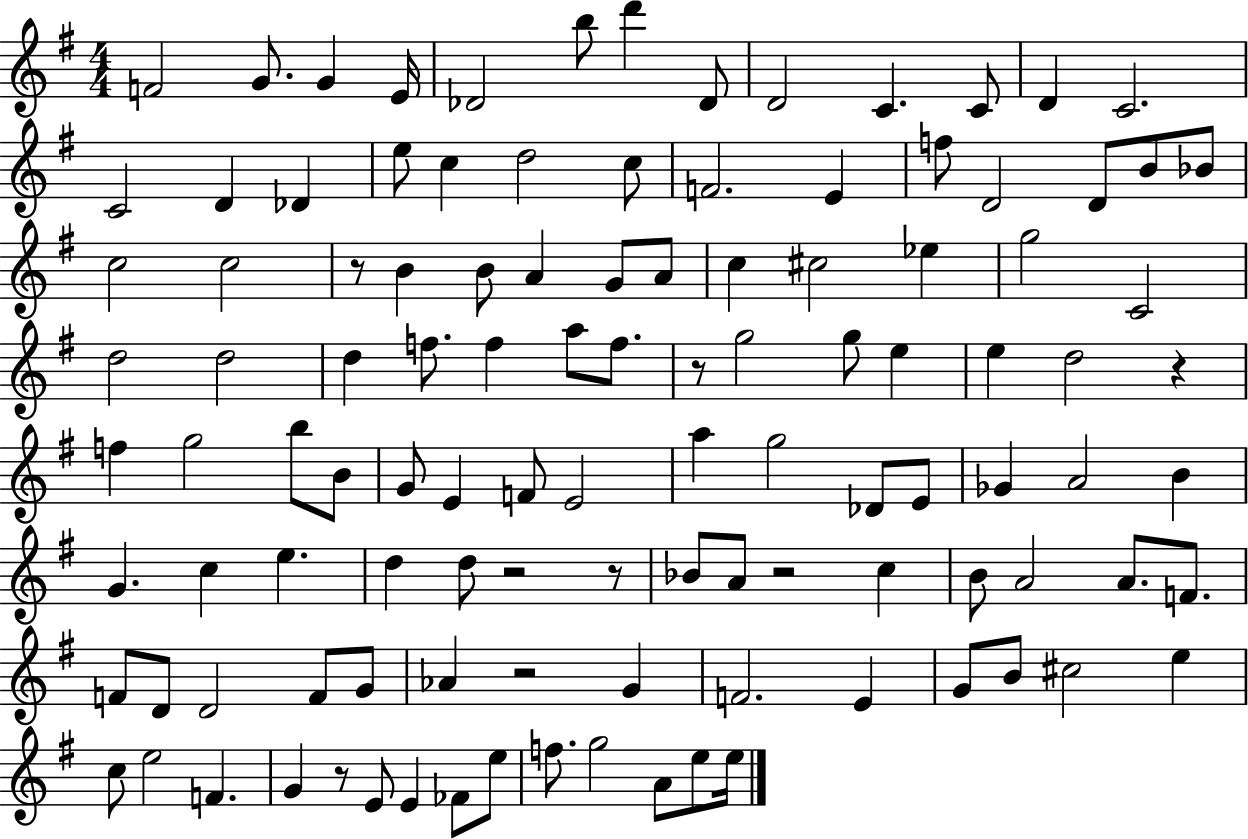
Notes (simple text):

F4/h G4/e. G4/q E4/s Db4/h B5/e D6/q Db4/e D4/h C4/q. C4/e D4/q C4/h. C4/h D4/q Db4/q E5/e C5/q D5/h C5/e F4/h. E4/q F5/e D4/h D4/e B4/e Bb4/e C5/h C5/h R/e B4/q B4/e A4/q G4/e A4/e C5/q C#5/h Eb5/q G5/h C4/h D5/h D5/h D5/q F5/e. F5/q A5/e F5/e. R/e G5/h G5/e E5/q E5/q D5/h R/q F5/q G5/h B5/e B4/e G4/e E4/q F4/e E4/h A5/q G5/h Db4/e E4/e Gb4/q A4/h B4/q G4/q. C5/q E5/q. D5/q D5/e R/h R/e Bb4/e A4/e R/h C5/q B4/e A4/h A4/e. F4/e. F4/e D4/e D4/h F4/e G4/e Ab4/q R/h G4/q F4/h. E4/q G4/e B4/e C#5/h E5/q C5/e E5/h F4/q. G4/q R/e E4/e E4/q Fb4/e E5/e F5/e. G5/h A4/e E5/e E5/s